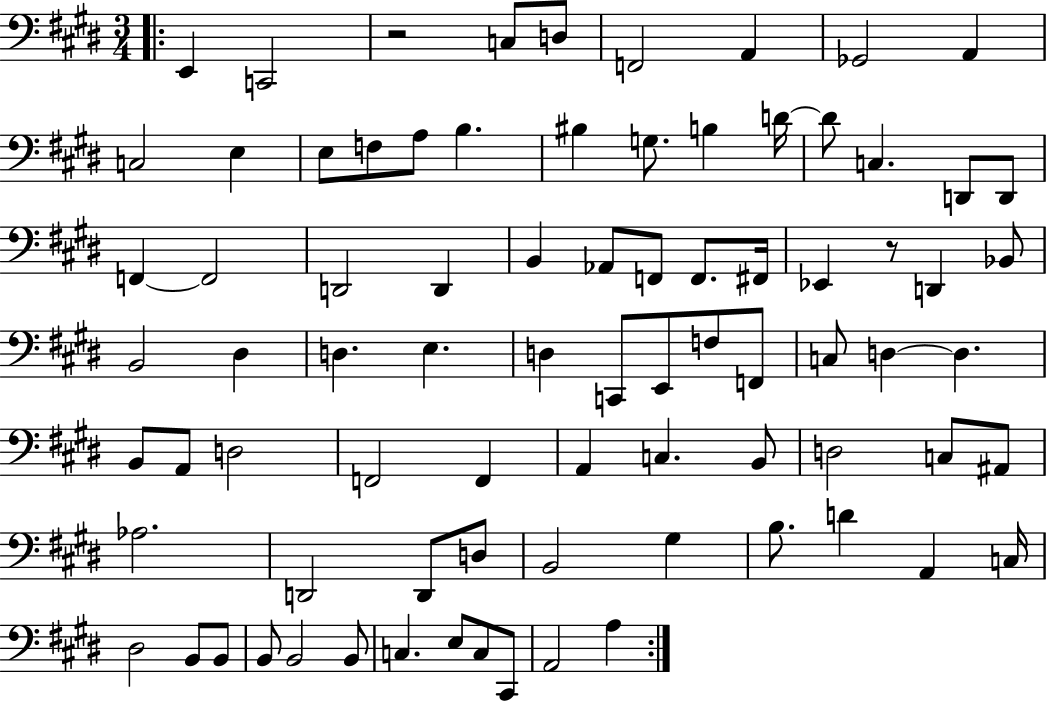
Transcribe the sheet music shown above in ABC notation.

X:1
T:
M:3/4
L:1/8
K:E clef=bass
|: E,,2 =C,,4 | z4 =C, =D, | =F,,4 A,,2 | _G,,4 A,,2 |
=C,4 E,2 | E, =F, A, B,3 | ^B,2 =G,3/2 =B,2 =D/2- | =D =C,3 =D,, =D,, |
=F,,2- =F,,4 | =D,,4 =D,,2 | B,,2 _A,, =F,, =F,,3/2 ^F,,/2 | _E,,2 z =D,,2 _B,, |
B,,4 D,2 | =D,3 E,3 | =D,2 =C,, E,, =F, =F,, | =C, =D,2- =D,3 |
B,, A,, =D,4 | =F,,4 =F,,2 | A,,2 =C,3 B,, | =D,4 =C, ^A,, |
_A,6 | =D,,4 =D,, =D, | B,,4 G,2 | B,3/2 =D2 A,,2 =C,/2 |
D,4 B,, B,, | B,, B,,4 B,, | =C,3 E, =C, ^C,, | A,,4 A,2 :|